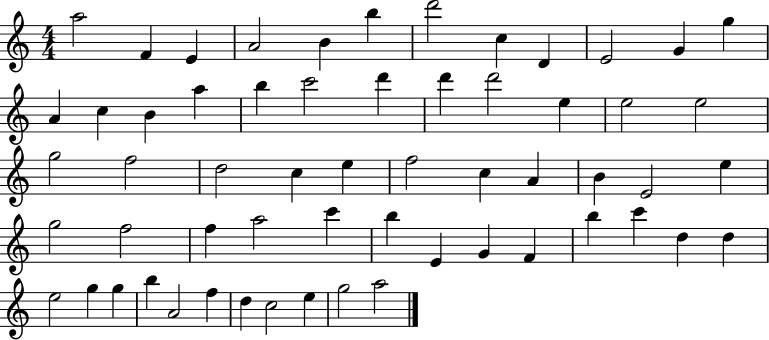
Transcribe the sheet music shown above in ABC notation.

X:1
T:
M:4/4
L:1/8
K:C
a4 F2 E2 | A4 B2 b2 | d'4 c2 D2 | E4 G2 g2 |
A2 c2 B2 a2 | b2 c'4 d'2 | d'2 d'4 e2 | e4 e4 |
g4 f4 | d4 c2 e2 | f4 c2 A2 | B2 E4 e2 |
g4 f4 | f2 a4 c'2 | b2 E2 G2 F2 | b2 c'2 d2 d2 |
e4 g2 g2 | b2 A4 f2 | d2 c4 e2 | g4 a4 |]